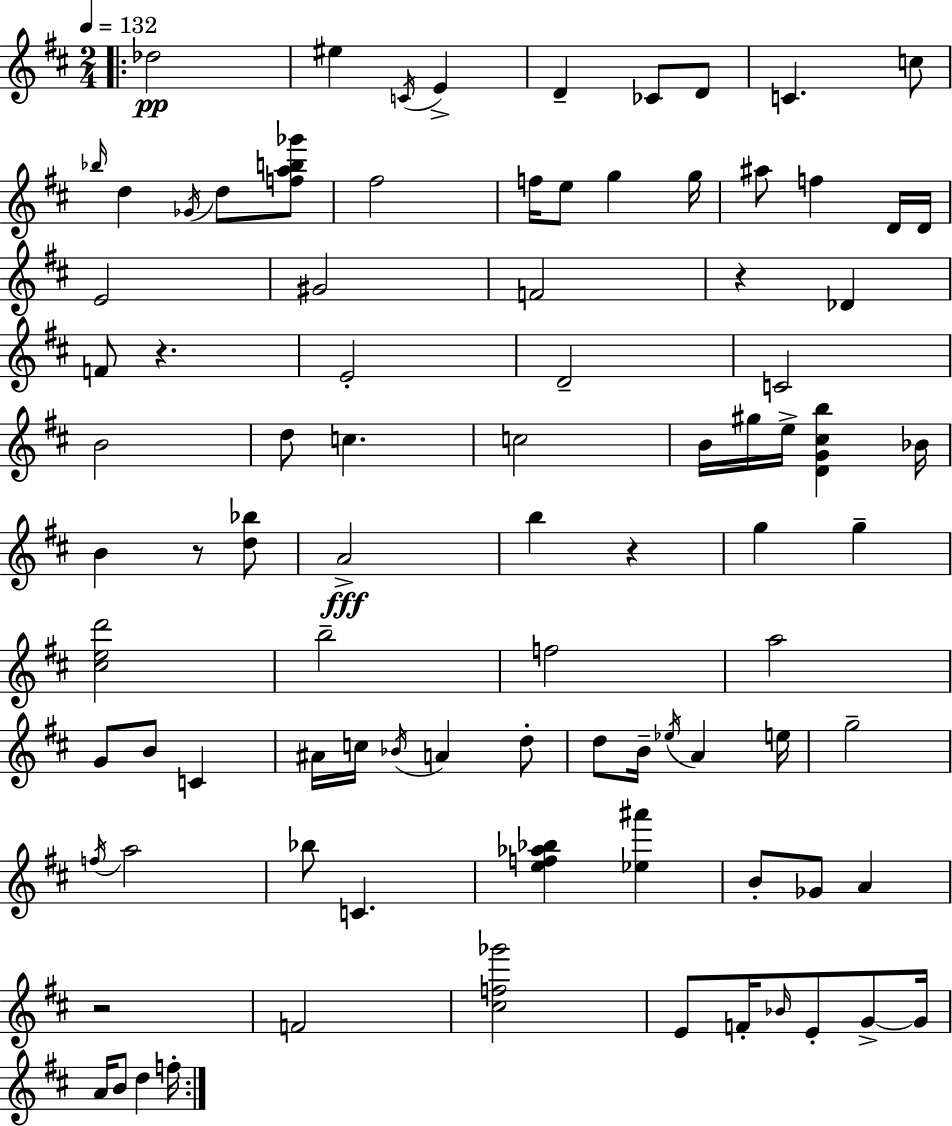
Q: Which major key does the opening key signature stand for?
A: D major